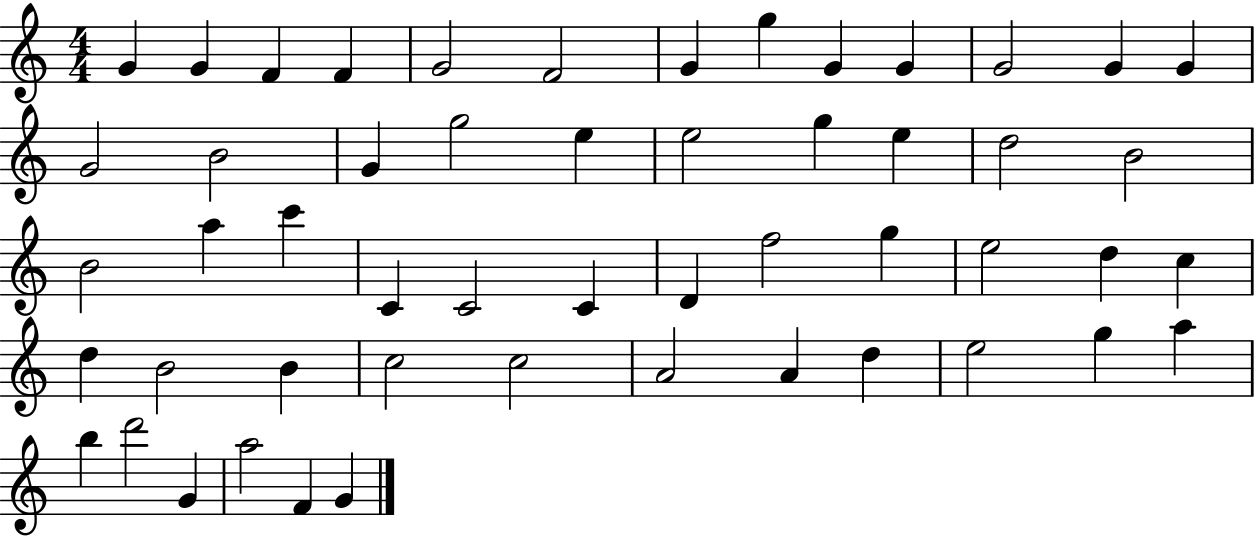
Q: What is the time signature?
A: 4/4